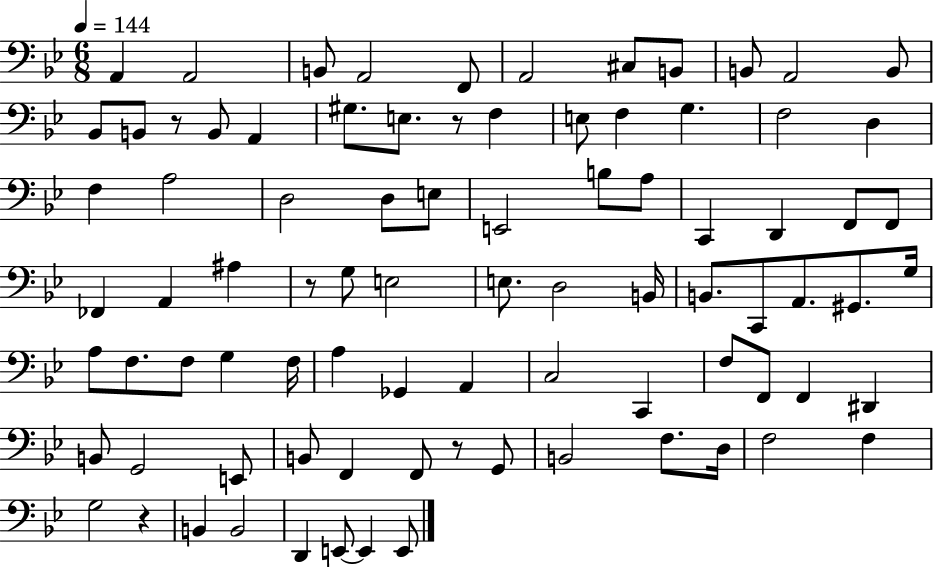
A2/q A2/h B2/e A2/h F2/e A2/h C#3/e B2/e B2/e A2/h B2/e Bb2/e B2/e R/e B2/e A2/q G#3/e. E3/e. R/e F3/q E3/e F3/q G3/q. F3/h D3/q F3/q A3/h D3/h D3/e E3/e E2/h B3/e A3/e C2/q D2/q F2/e F2/e Fb2/q A2/q A#3/q R/e G3/e E3/h E3/e. D3/h B2/s B2/e. C2/e A2/e. G#2/e. G3/s A3/e F3/e. F3/e G3/q F3/s A3/q Gb2/q A2/q C3/h C2/q F3/e F2/e F2/q D#2/q B2/e G2/h E2/e B2/e F2/q F2/e R/e G2/e B2/h F3/e. D3/s F3/h F3/q G3/h R/q B2/q B2/h D2/q E2/e E2/q E2/e